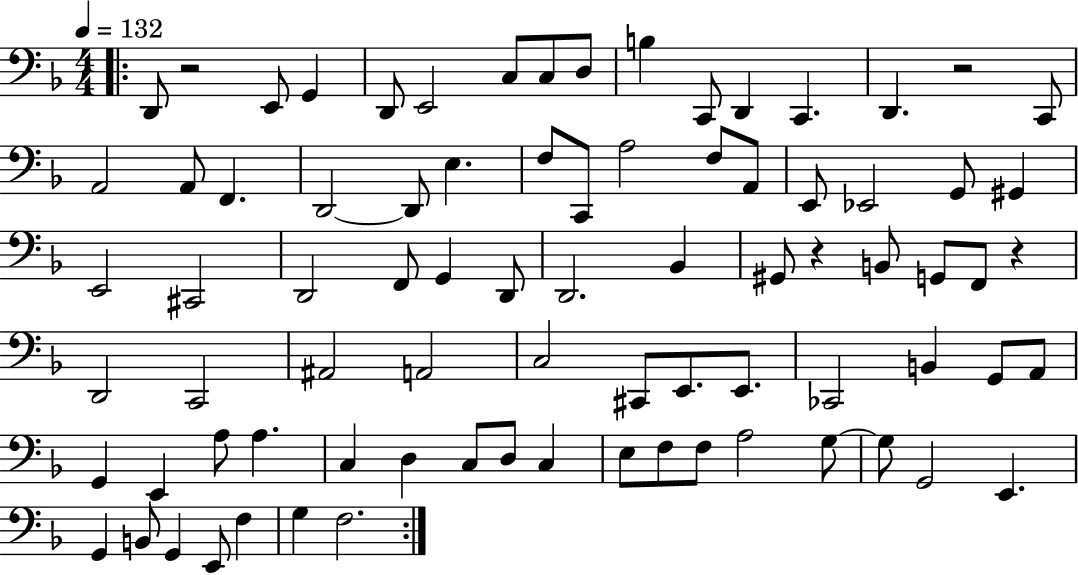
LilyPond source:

{
  \clef bass
  \numericTimeSignature
  \time 4/4
  \key f \major
  \tempo 4 = 132
  \repeat volta 2 { \bar ".|:" d,8 r2 e,8 g,4 | d,8 e,2 c8 c8 d8 | b4 c,8 d,4 c,4. | d,4. r2 c,8 | \break a,2 a,8 f,4. | d,2~ d,8 e4. | f8 c,8 a2 f8 a,8 | e,8 ees,2 g,8 gis,4 | \break e,2 cis,2 | d,2 f,8 g,4 d,8 | d,2. bes,4 | gis,8 r4 b,8 g,8 f,8 r4 | \break d,2 c,2 | ais,2 a,2 | c2 cis,8 e,8. e,8. | ces,2 b,4 g,8 a,8 | \break g,4 e,4 a8 a4. | c4 d4 c8 d8 c4 | e8 f8 f8 a2 g8~ | g8 g,2 e,4. | \break g,4 b,8 g,4 e,8 f4 | g4 f2. | }
}